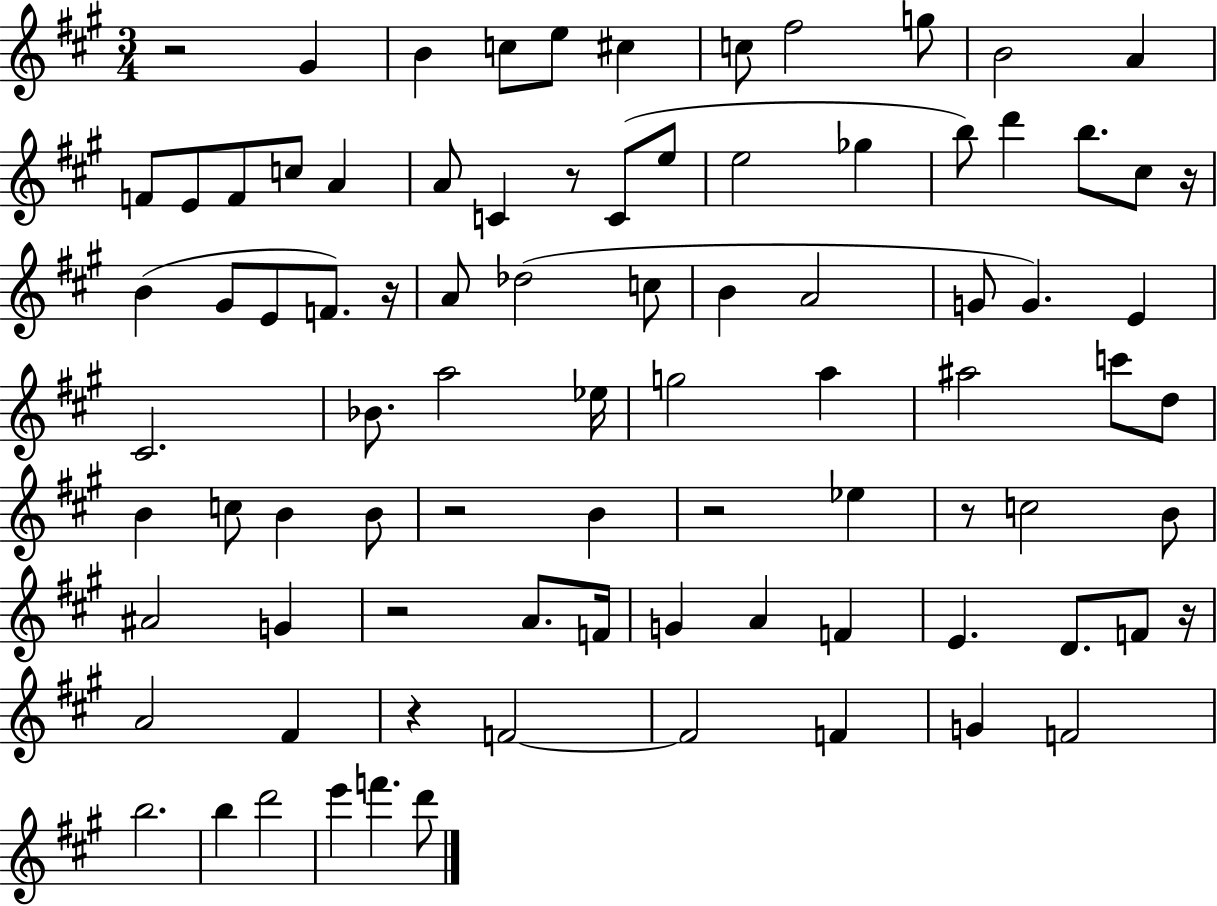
R/h G#4/q B4/q C5/e E5/e C#5/q C5/e F#5/h G5/e B4/h A4/q F4/e E4/e F4/e C5/e A4/q A4/e C4/q R/e C4/e E5/e E5/h Gb5/q B5/e D6/q B5/e. C#5/e R/s B4/q G#4/e E4/e F4/e. R/s A4/e Db5/h C5/e B4/q A4/h G4/e G4/q. E4/q C#4/h. Bb4/e. A5/h Eb5/s G5/h A5/q A#5/h C6/e D5/e B4/q C5/e B4/q B4/e R/h B4/q R/h Eb5/q R/e C5/h B4/e A#4/h G4/q R/h A4/e. F4/s G4/q A4/q F4/q E4/q. D4/e. F4/e R/s A4/h F#4/q R/q F4/h F4/h F4/q G4/q F4/h B5/h. B5/q D6/h E6/q F6/q. D6/e